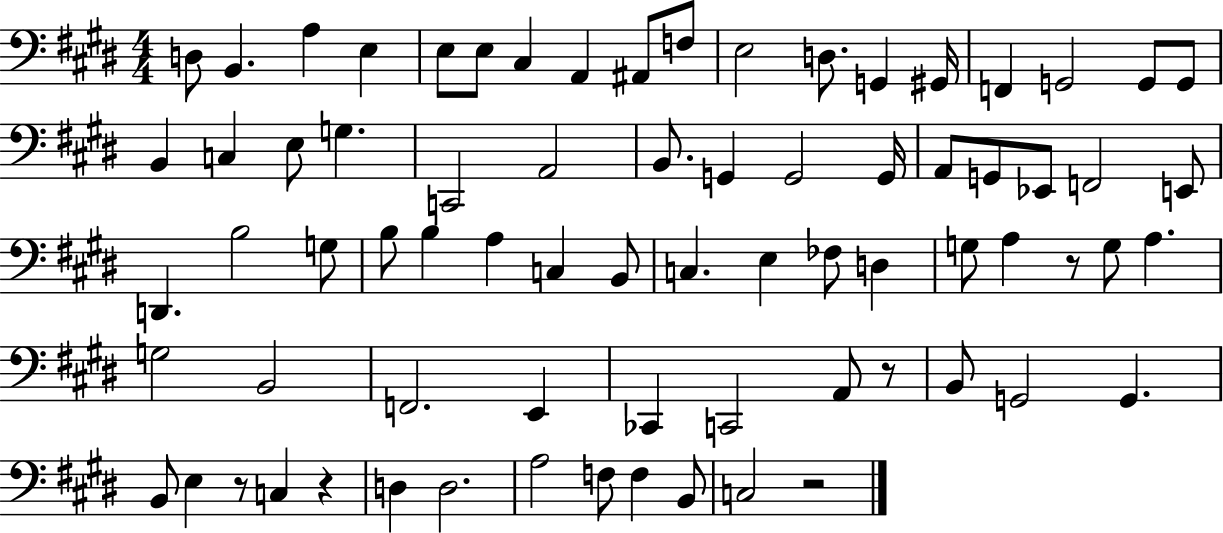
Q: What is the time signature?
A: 4/4